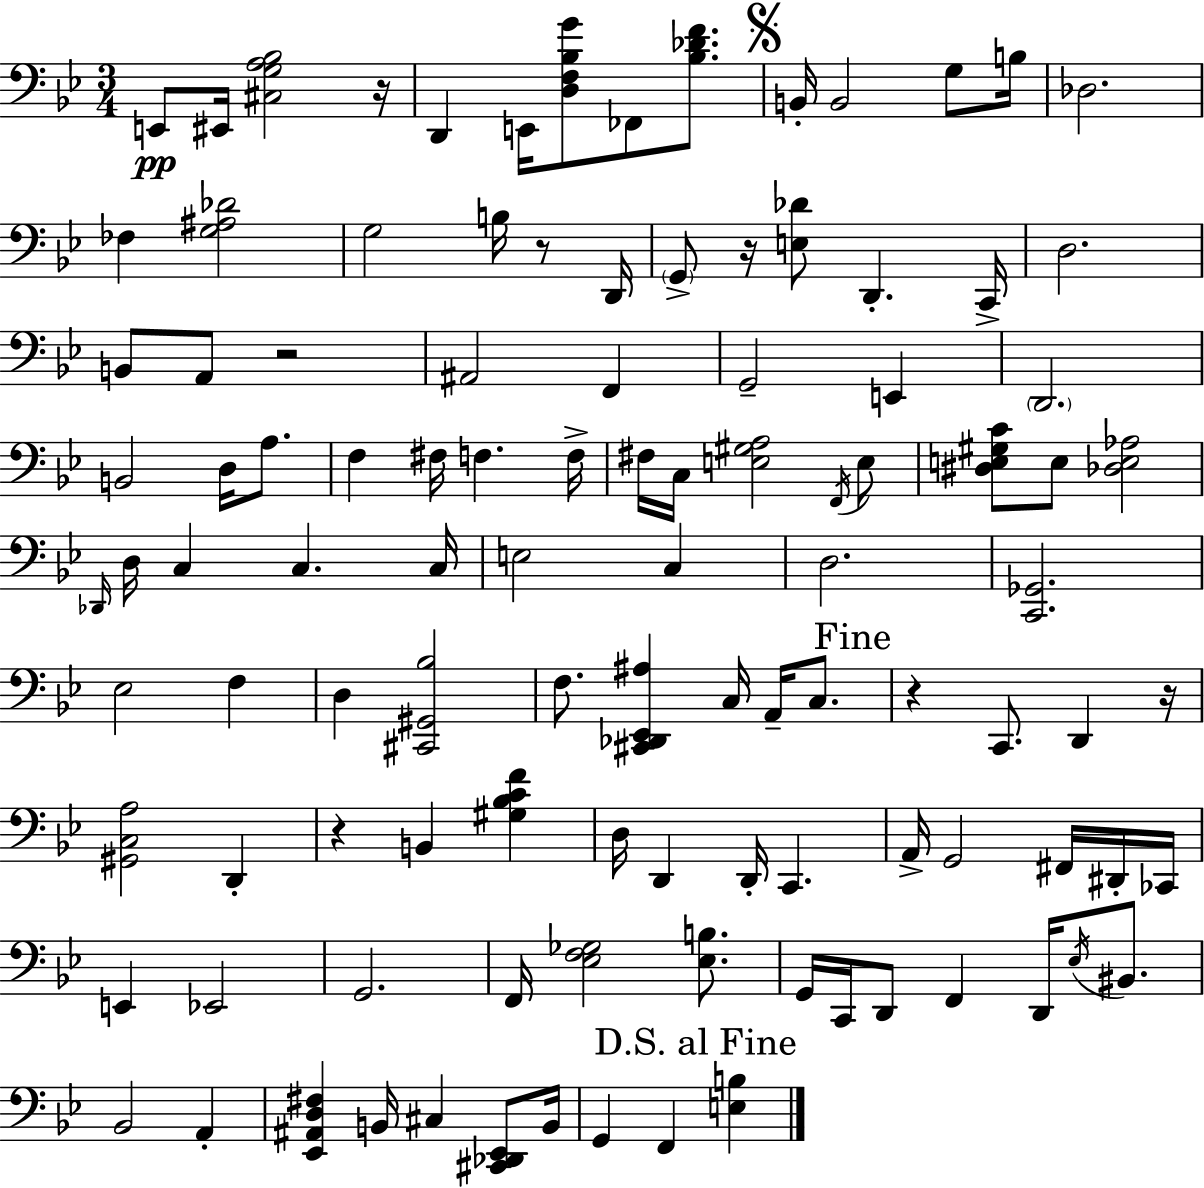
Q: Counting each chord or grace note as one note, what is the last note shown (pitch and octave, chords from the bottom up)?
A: [E3,B3]